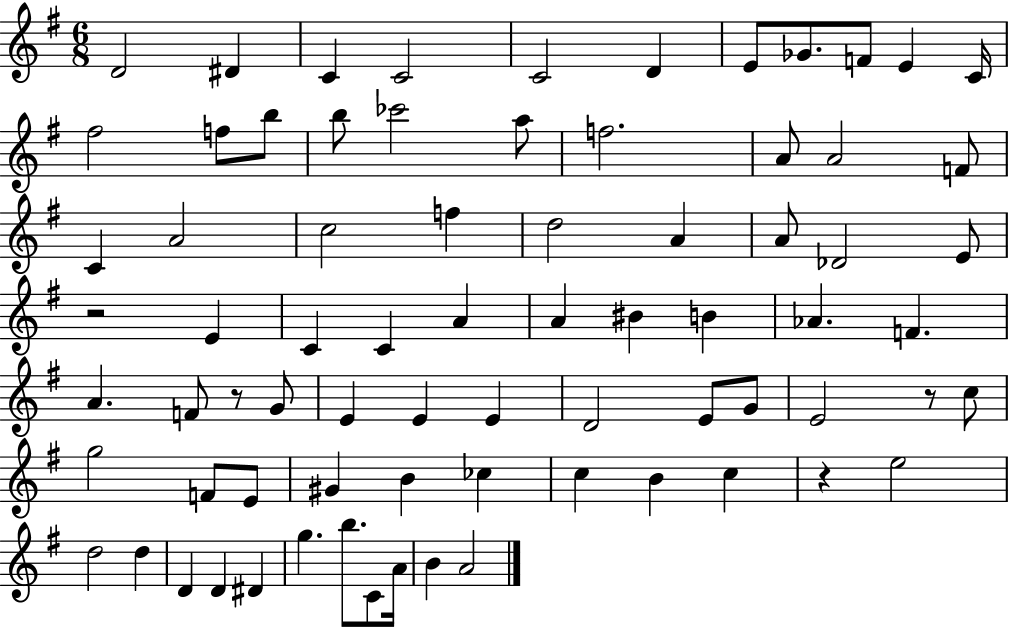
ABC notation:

X:1
T:
M:6/8
L:1/8
K:G
D4 ^D2 | C2 C4 | C4 D2 | E _G3/2 =F E2 C/2 |
f4 =f b | b _c'4 a | =f6 | A A4 =F |
C2 A4 | c4 =f2 | d4 A2 | A _D4 E |
z4 E2 | C2 C2 A2 | A2 ^B2 =B2 | _A3 =F3 |
A3 =F z G | E2 E2 E2 | D4 E G | E4 z c |
g4 =F E | ^G2 B2 _c2 | c2 B2 c2 | z2 e4 |
d4 d2 | D2 D2 ^D2 | g3 b3/2 C A/2 | B2 A4 |]